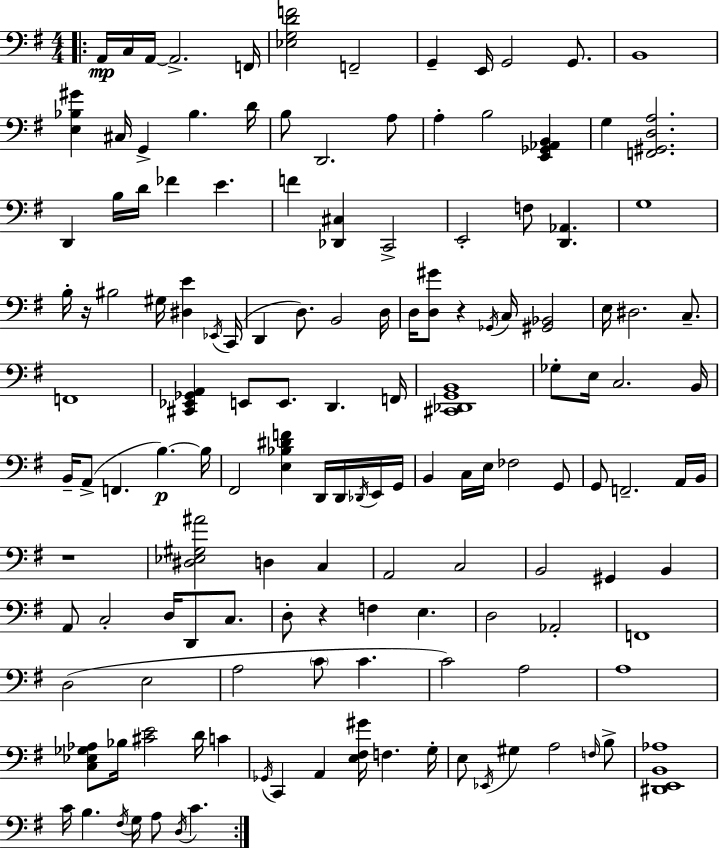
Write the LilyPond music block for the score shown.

{
  \clef bass
  \numericTimeSignature
  \time 4/4
  \key e \minor
  \repeat volta 2 { \bar ".|:" a,16\mp c16 a,16~ a,2.-> f,16 | <ees g d' f'>2 f,2-- | g,4-- e,16 g,2 g,8. | b,1 | \break <e bes gis'>4 cis16 g,4-> bes4. d'16 | b8 d,2. a8 | a4-. b2 <e, ges, aes, b,>4 | g4 <f, gis, d a>2. | \break d,4 b16 d'16 fes'4 e'4. | f'4 <des, cis>4 c,2-> | e,2-. f8 <d, aes,>4. | g1 | \break b16-. r16 bis2 gis16 <dis e'>4 \acciaccatura { ees,16 }( c,16 | d,4 d8.) b,2 d16 | d16 <d gis'>8 r4 \acciaccatura { ges,16 } c16 <gis, bes,>2 | e16 dis2. c8.-- | \break f,1 | <cis, ees, ges, a,>4 e,8 e,8. d,4. f,16 | <cis, des, g, b,>1 | ges8-. e16 c2. b,16 | \break b,16-- a,8->( f,4. b4.~\p) b16 | fis,2 <e bes dis' f'>4 d,16 d,16 \acciaccatura { des,16 } e,16 g,16 | b,4 c16 e16 fes2 g,8 | g,8 f,2.-- a,16 b,16 | \break r1 | <dis ees gis ais'>2 d4 c4 | a,2 c2 | b,2 gis,4 b,4 | \break a,8 c2-. d16 d,8 c8. | d8-. r4 f4 e4. | d2 aes,2-. | f,1 | \break d2( e2 | a2 \parenthesize c'8 c'4. | c'2) a2 | a1 | \break <c ees ges aes>8 bes16 <cis' e'>2 d'16 c'4 | \acciaccatura { ges,16 } c,4 a,4 <e fis gis'>16 f4. g16-. | e8 \acciaccatura { ees,16 } gis4 a2 \grace { f16 } b8-> | <dis, e, b, aes>1 | \break c'16 b4. \acciaccatura { fis16 } g16 a8 \acciaccatura { d16 } c'4. | }
}